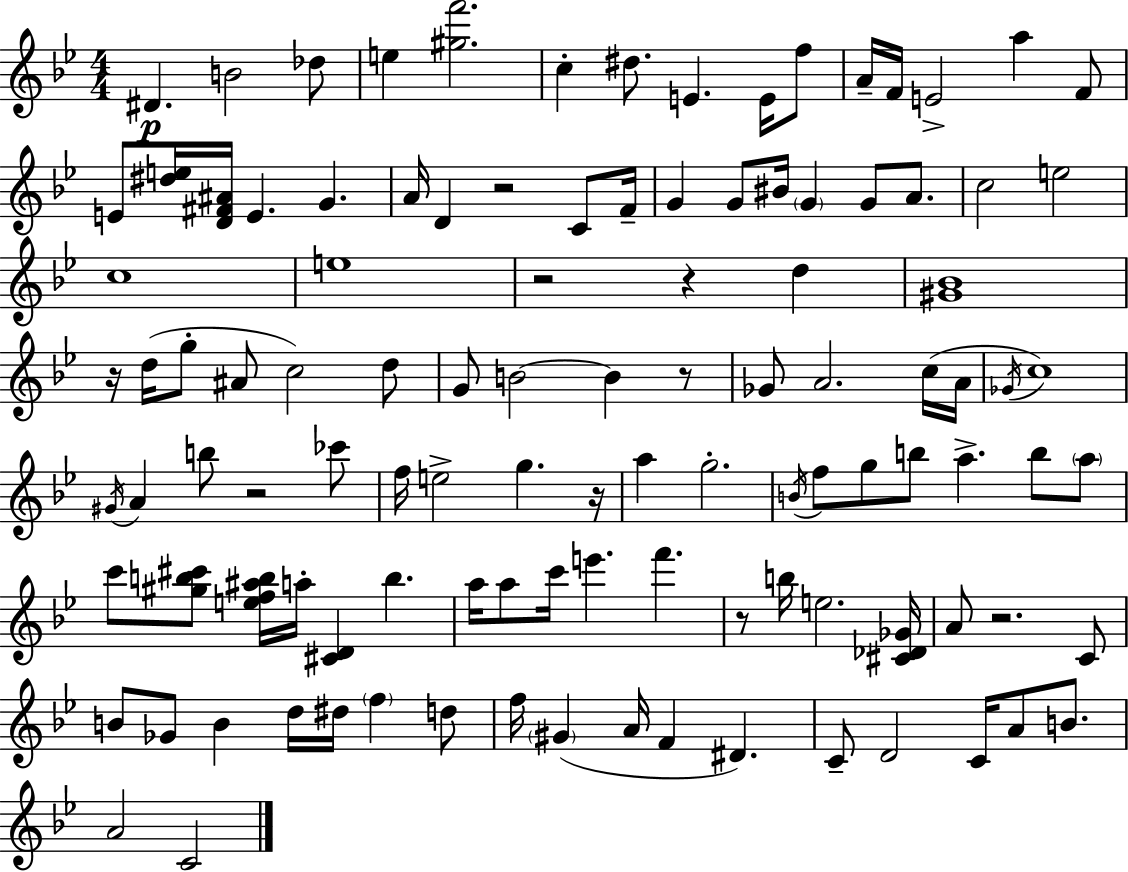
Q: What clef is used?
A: treble